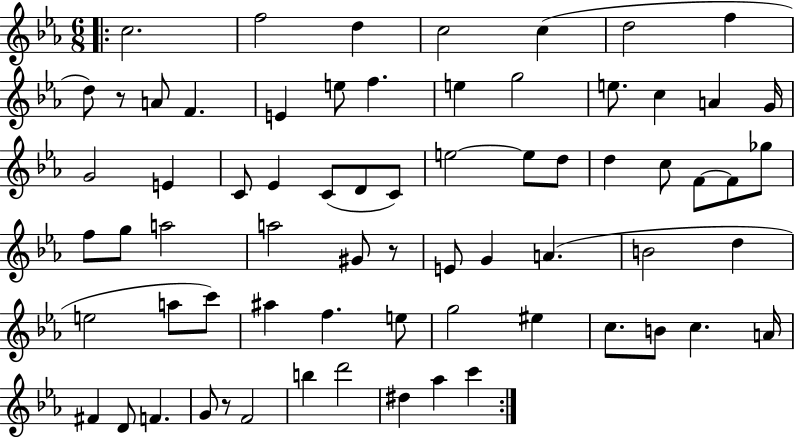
{
  \clef treble
  \numericTimeSignature
  \time 6/8
  \key ees \major
  \repeat volta 2 { \bar ".|:" c''2. | f''2 d''4 | c''2 c''4( | d''2 f''4 | \break d''8) r8 a'8 f'4. | e'4 e''8 f''4. | e''4 g''2 | e''8. c''4 a'4 g'16 | \break g'2 e'4 | c'8 ees'4 c'8( d'8 c'8) | e''2~ e''8 d''8 | d''4 c''8 f'8~ f'8 ges''8 | \break f''8 g''8 a''2 | a''2 gis'8 r8 | e'8 g'4 a'4.( | b'2 d''4 | \break e''2 a''8 c'''8) | ais''4 f''4. e''8 | g''2 eis''4 | c''8. b'8 c''4. a'16 | \break fis'4 d'8 f'4. | g'8 r8 f'2 | b''4 d'''2 | dis''4 aes''4 c'''4 | \break }
}